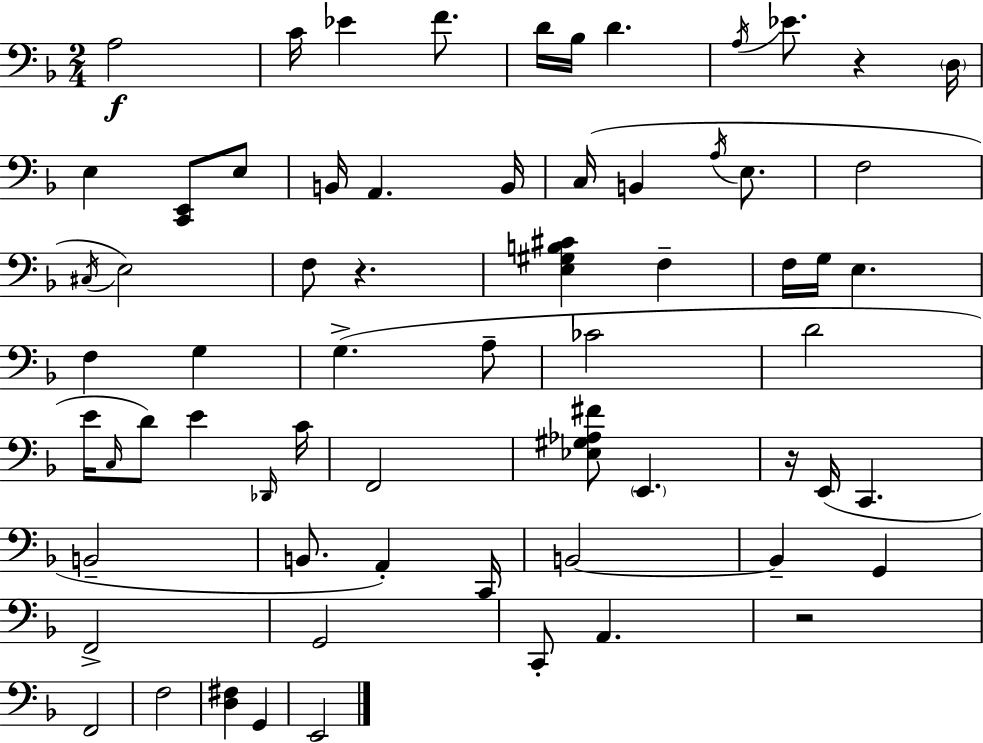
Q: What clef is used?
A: bass